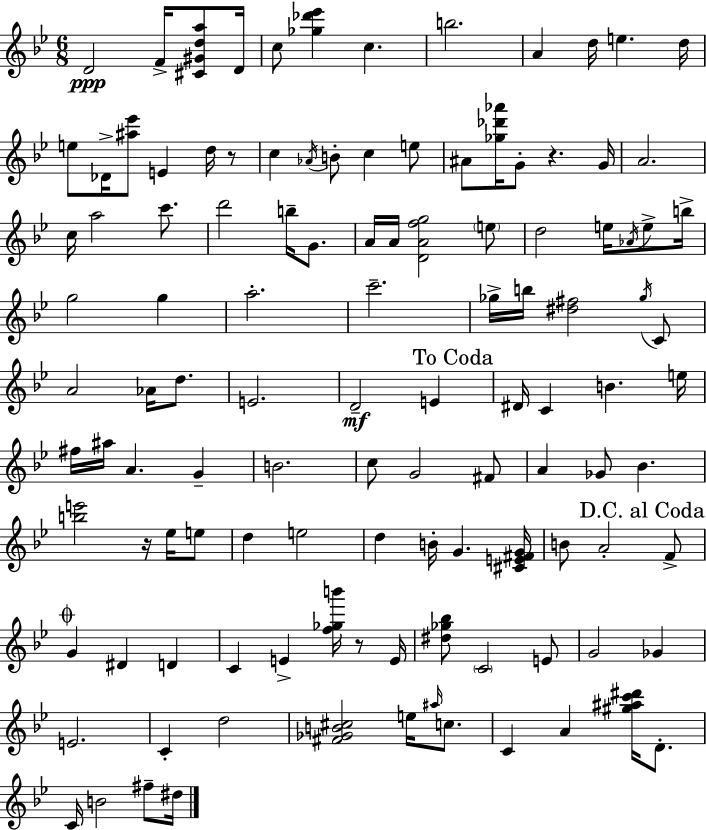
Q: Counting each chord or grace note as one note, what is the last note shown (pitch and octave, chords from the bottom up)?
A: D#5